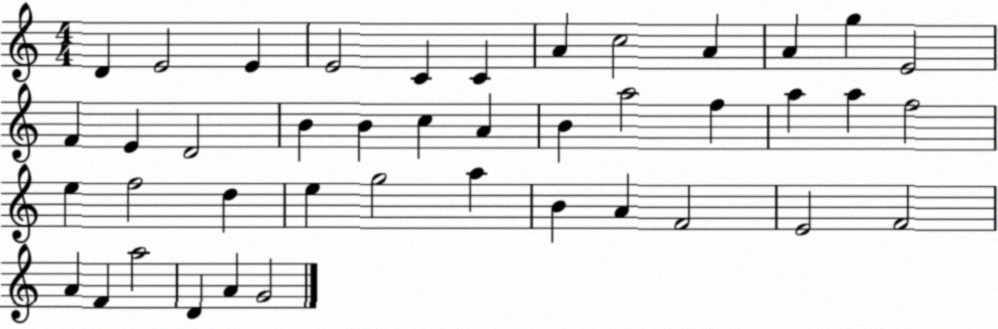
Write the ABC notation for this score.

X:1
T:
M:4/4
L:1/8
K:C
D2 E4 E2 | E4 C2 C2 | A2 c4 A2 | A2 g2 E4 |
F2 E2 D4 | B2 B2 c2 A2 | B2 a4 f2 | a2 a2 f4 |
e2 f4 d2 | e2 g4 a2 | B2 A2 F4 | E4 F4 |
A2 F2 a4 | D2 A2 G4 |]